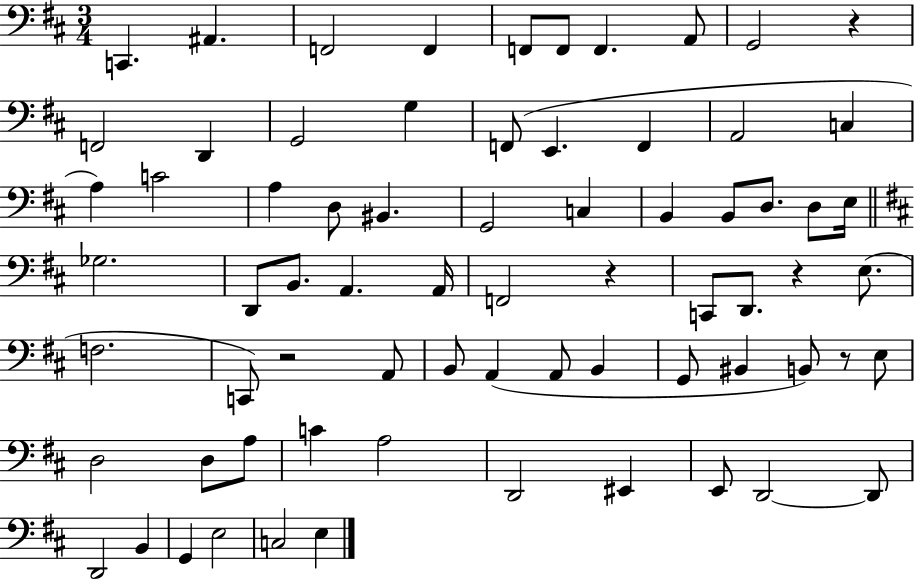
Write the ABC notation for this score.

X:1
T:
M:3/4
L:1/8
K:D clef=bass
=C,,3 ^A,,3 | =F,,4 =F,,2 | =F,, =F,, =F,,3 A,, | G,,4 z2 |
=F,,4 D,,2 | G,,4 G,2 | (=F,, E,,3 =F,,2 | A,,4 =C,2 |
A,2) =C4 | A,2 D, ^B,,3 | G,,4 =C,2 | B,,2 B,, D,3/2 D, E,/2 ||
K:D clef=bass
_G,6 | D,, B,,3/2 A,,3 A,,/2 | =F,,4 z2 | =C,, D,,3/2 z2 (E,3/2 |
=F,6 | =C,,) z4 A,, | B,, (A,,2 A,, B,,2 | G,, ^B,,2 =B,,) z E, |
D,4 D, A, | =C2 A,4 | D,,4 ^E,,2 | E,, D,,4- D,, |
D,,4 B,,2 | G,,2 E,4 | =C,4 E,2 |]